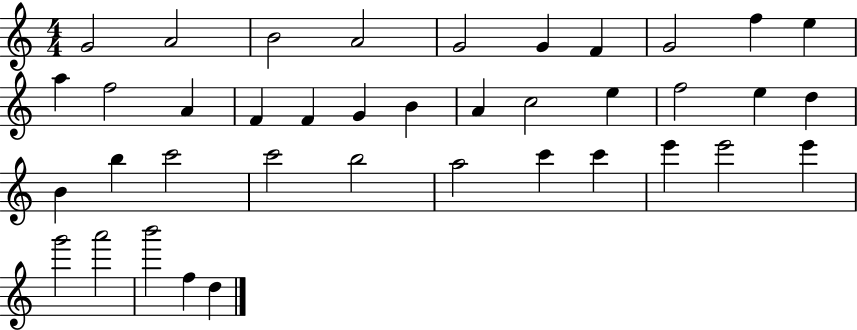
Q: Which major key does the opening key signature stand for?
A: C major